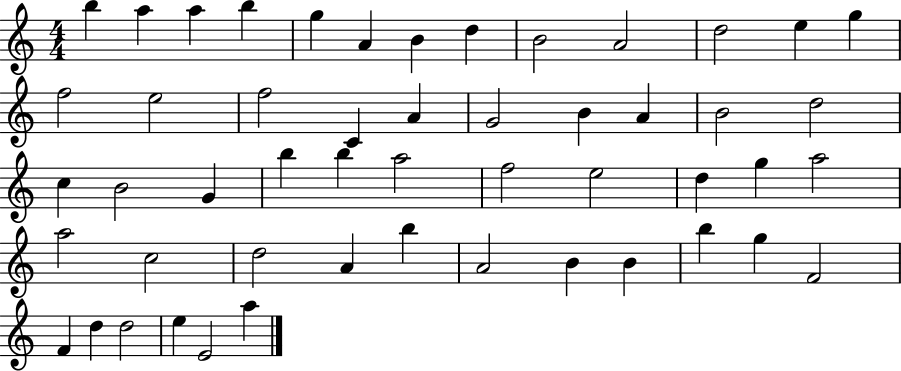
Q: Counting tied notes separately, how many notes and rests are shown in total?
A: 51